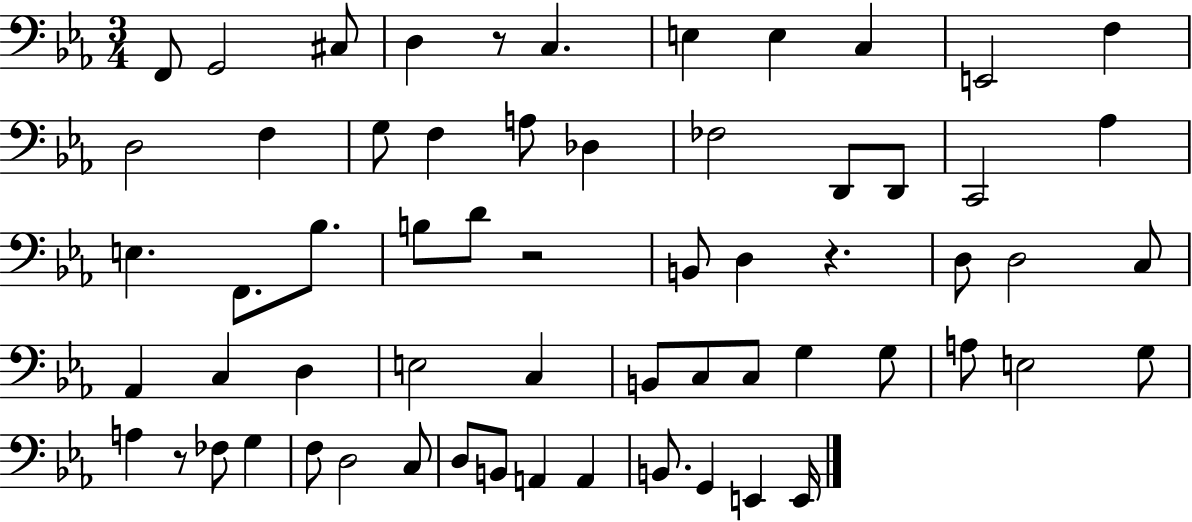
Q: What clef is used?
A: bass